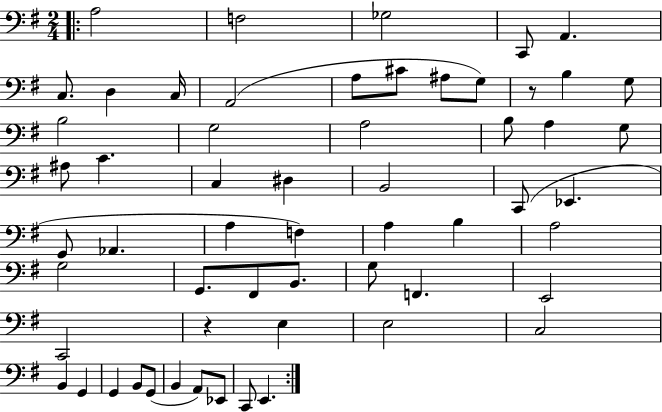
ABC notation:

X:1
T:
M:2/4
L:1/8
K:G clef=bass
|: A,4 | =F,4 | _G,4 | C,, A,,3 |
C,3/2 D,2 C,/2 | (A,,4 | A, ^C ^A, G,) | z B,2 G, |
B,4 | G,4 | A,4 | B, A,2 G, |
^A, C3 | C,2 ^D,2 | B,,4 | (C,, _E,,3 |
G,, _A,,3 | A,2 =F,2) | A,2 B,2 | A,4 |
G,4 | G,,3/2 F,, B,,3/2 | G, =F,,3 | E,,4 |
C,,4 | z2 E,2 | E,4 | C,4 |
B,,2 G,,2 | G,,2 B,, (G,, | B,,2 A,,) _E,, | C,, E,,3 :|